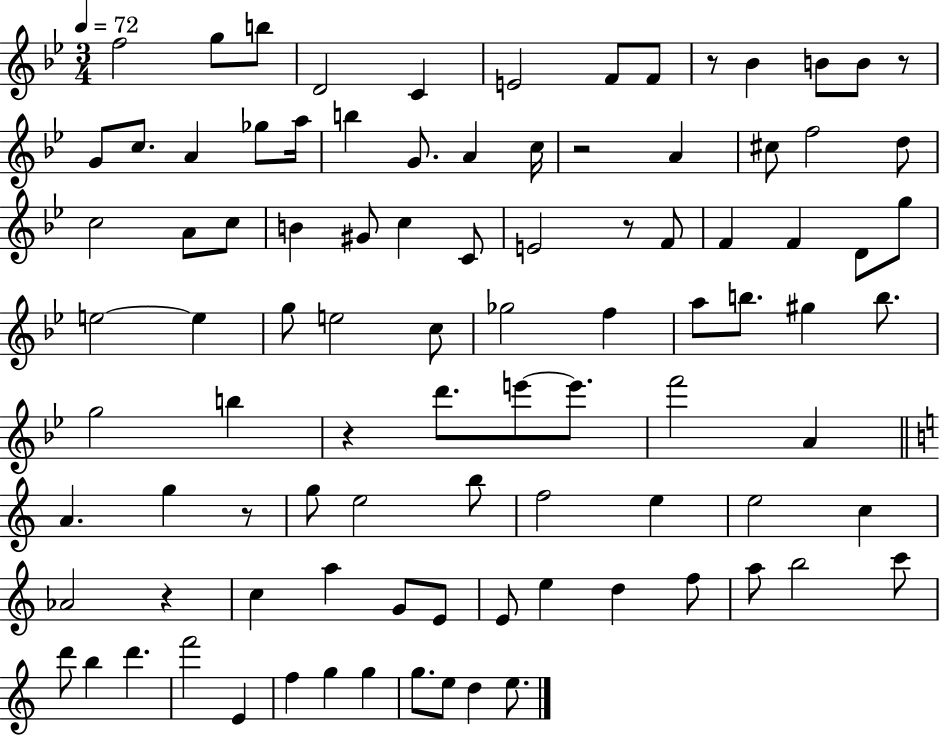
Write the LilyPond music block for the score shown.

{
  \clef treble
  \numericTimeSignature
  \time 3/4
  \key bes \major
  \tempo 4 = 72
  f''2 g''8 b''8 | d'2 c'4 | e'2 f'8 f'8 | r8 bes'4 b'8 b'8 r8 | \break g'8 c''8. a'4 ges''8 a''16 | b''4 g'8. a'4 c''16 | r2 a'4 | cis''8 f''2 d''8 | \break c''2 a'8 c''8 | b'4 gis'8 c''4 c'8 | e'2 r8 f'8 | f'4 f'4 d'8 g''8 | \break e''2~ e''4 | g''8 e''2 c''8 | ges''2 f''4 | a''8 b''8. gis''4 b''8. | \break g''2 b''4 | r4 d'''8. e'''8~ e'''8. | f'''2 a'4 | \bar "||" \break \key a \minor a'4. g''4 r8 | g''8 e''2 b''8 | f''2 e''4 | e''2 c''4 | \break aes'2 r4 | c''4 a''4 g'8 e'8 | e'8 e''4 d''4 f''8 | a''8 b''2 c'''8 | \break d'''8 b''4 d'''4. | f'''2 e'4 | f''4 g''4 g''4 | g''8. e''8 d''4 e''8. | \break \bar "|."
}